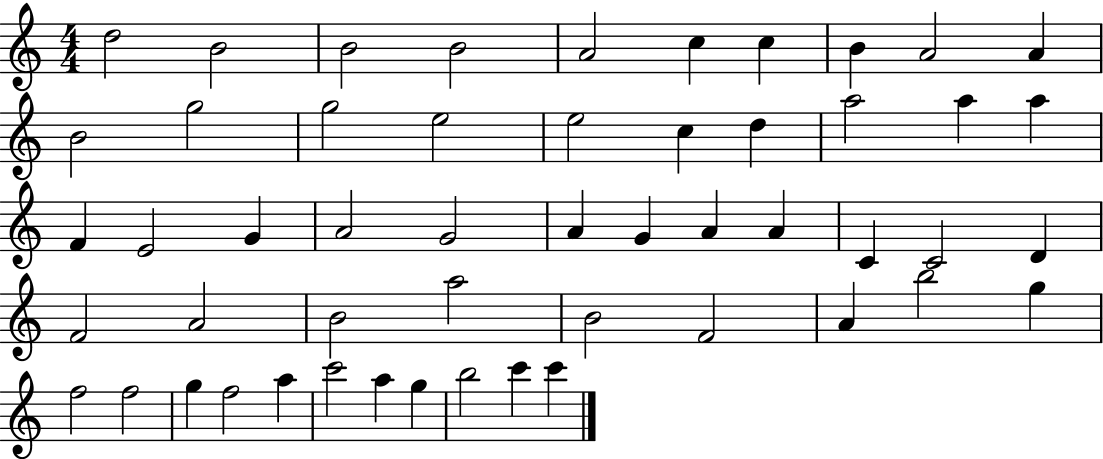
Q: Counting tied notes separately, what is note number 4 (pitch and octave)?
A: B4